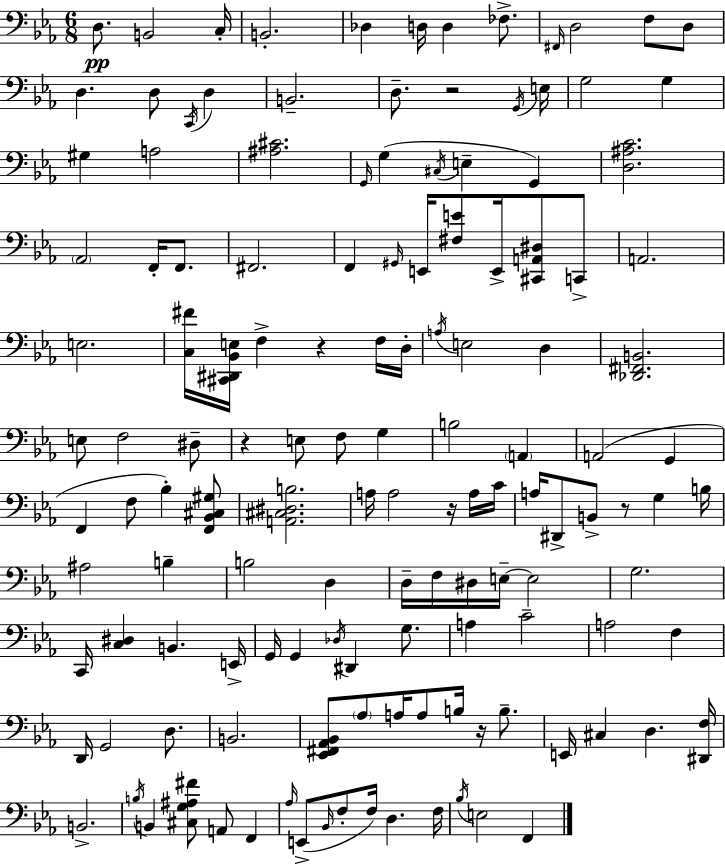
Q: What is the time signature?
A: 6/8